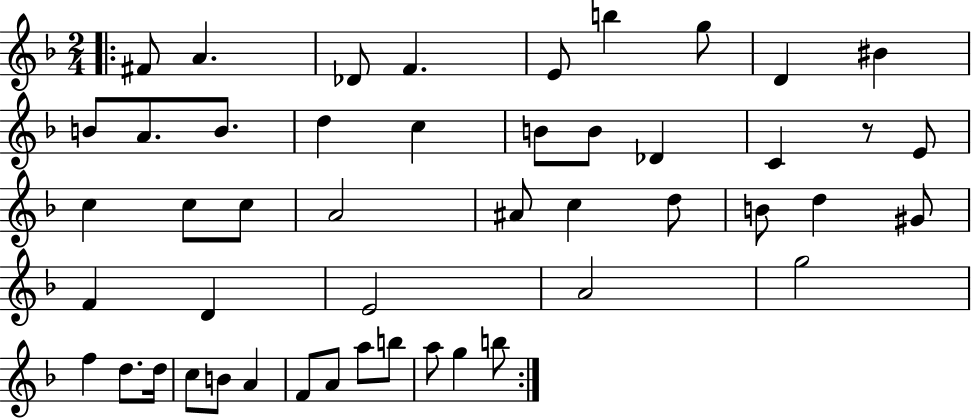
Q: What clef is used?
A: treble